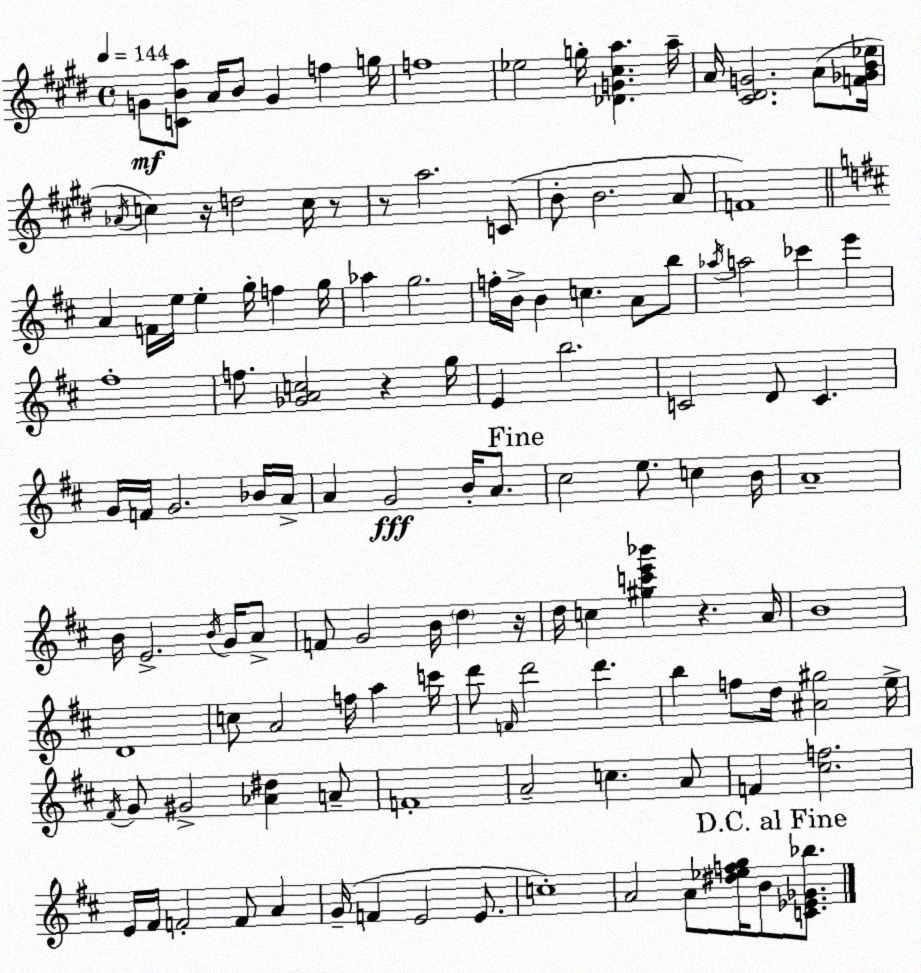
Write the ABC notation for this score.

X:1
T:
M:C
L:1/8
Q:1/4=144
K:E
!mf!=G [=CBa] A/2 B =G2 =f2 =g/2 | =f8 | _e4 .=g/2 [_D=Gca]3 !tenuto!a/2 | A/2 [CD=G]6 (A [=F_GB_e]/2 |
{/_A/2} =c2) z/2 =d4 =c/2 z | z a6 (=C | .B B6 A | =F8) ||
K:D
A2 =F/2 e/2 .e2 .g/2 =f2 g/2 | _a2 g6 | .=f/2 !accent!B/2 B2 =c3 A b | {/_a/2} =a4 _c'2 e'2 |
.f8 | =f3/2 [_GA=c]4 z2 =g/2 | E2 b6 | =C4 D =C3 |
G/2 =F/2 G6 _B/2 !accent!A/2 | A2 !fff!G4 .B/2 A3/2 "^Fine"| c4 e3/2 =c2 B/2 | !tenuto!A8 |
B/2 !accent!E6 {/B/2} G/2 !accent!A | =F G4 B/2 d2 z/2 | d/2 =c2 [^g=c'e'_b']2 z3 A/2 | B8 |
D8 | =c A4 =f/2 a2 =c'/2 | d' {=F/2} d'4 d'3 | b2 =f d/2 [^A^g]4 !accent!e/2 |
{/F/2} G !accent!^G4 [_A^d]2 !tenuto!=A | .=F8 | !tenuto!A4 =c3 A | =F2 [c=f]6 |
E/2 F/2 .=F4 =F A2 | (!tenuto!G/2 =F2 E4 E3/2 | .=c8) | A4 A [^d_e=fg]/2 B [=C_E_G_b]3/2 "^D.C. al Fine"|]